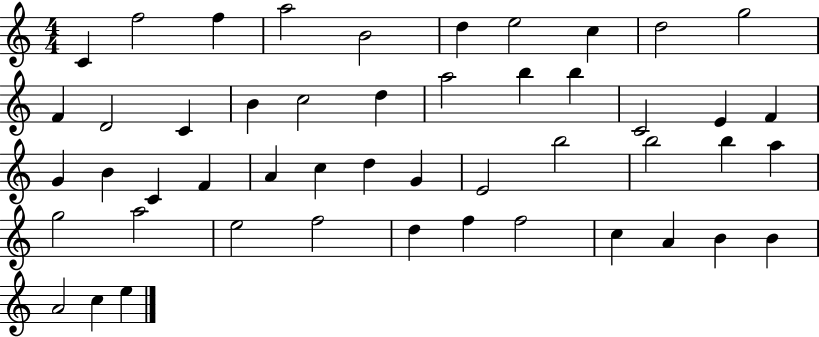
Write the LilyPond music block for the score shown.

{
  \clef treble
  \numericTimeSignature
  \time 4/4
  \key c \major
  c'4 f''2 f''4 | a''2 b'2 | d''4 e''2 c''4 | d''2 g''2 | \break f'4 d'2 c'4 | b'4 c''2 d''4 | a''2 b''4 b''4 | c'2 e'4 f'4 | \break g'4 b'4 c'4 f'4 | a'4 c''4 d''4 g'4 | e'2 b''2 | b''2 b''4 a''4 | \break g''2 a''2 | e''2 f''2 | d''4 f''4 f''2 | c''4 a'4 b'4 b'4 | \break a'2 c''4 e''4 | \bar "|."
}